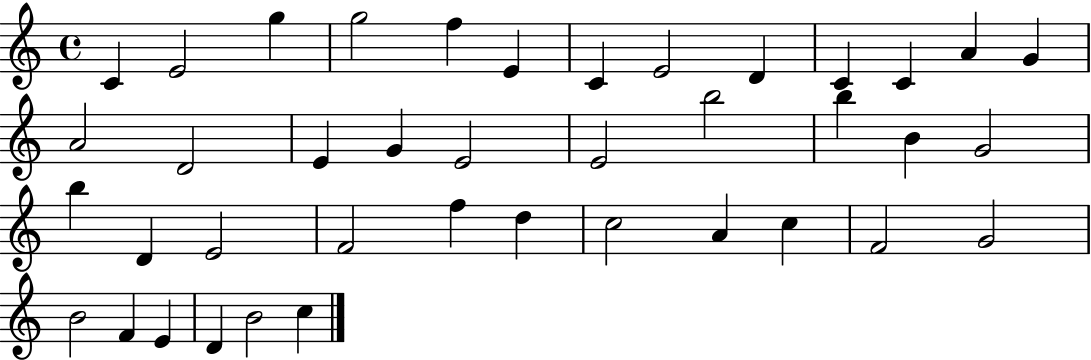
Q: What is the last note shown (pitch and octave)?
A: C5